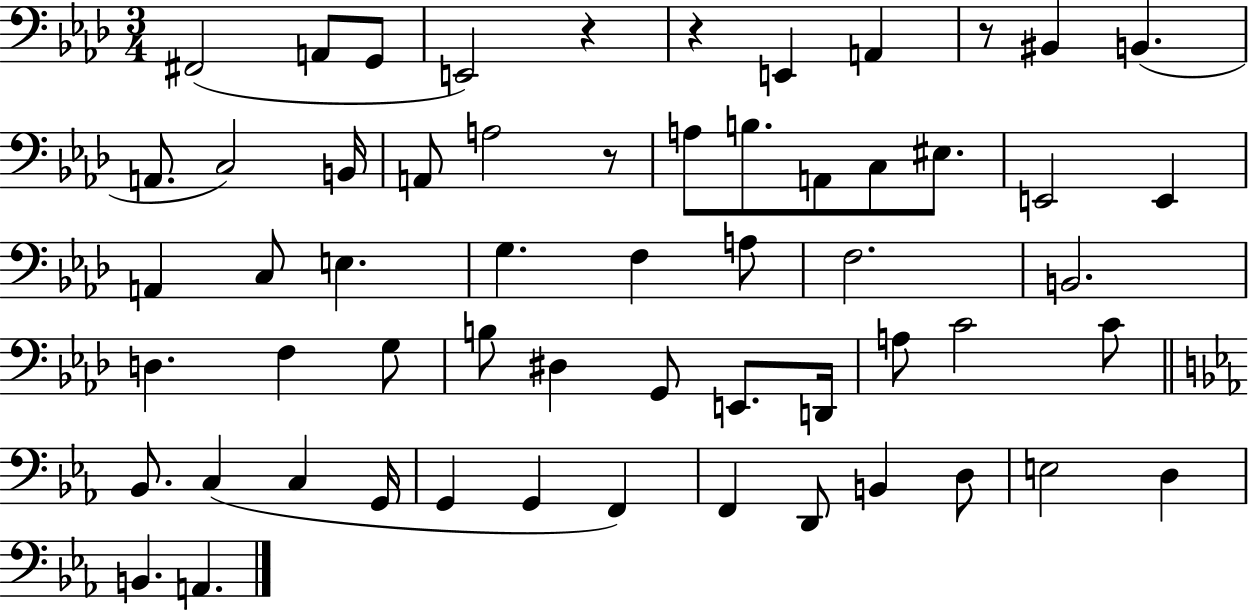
F#2/h A2/e G2/e E2/h R/q R/q E2/q A2/q R/e B#2/q B2/q. A2/e. C3/h B2/s A2/e A3/h R/e A3/e B3/e. A2/e C3/e E#3/e. E2/h E2/q A2/q C3/e E3/q. G3/q. F3/q A3/e F3/h. B2/h. D3/q. F3/q G3/e B3/e D#3/q G2/e E2/e. D2/s A3/e C4/h C4/e Bb2/e. C3/q C3/q G2/s G2/q G2/q F2/q F2/q D2/e B2/q D3/e E3/h D3/q B2/q. A2/q.